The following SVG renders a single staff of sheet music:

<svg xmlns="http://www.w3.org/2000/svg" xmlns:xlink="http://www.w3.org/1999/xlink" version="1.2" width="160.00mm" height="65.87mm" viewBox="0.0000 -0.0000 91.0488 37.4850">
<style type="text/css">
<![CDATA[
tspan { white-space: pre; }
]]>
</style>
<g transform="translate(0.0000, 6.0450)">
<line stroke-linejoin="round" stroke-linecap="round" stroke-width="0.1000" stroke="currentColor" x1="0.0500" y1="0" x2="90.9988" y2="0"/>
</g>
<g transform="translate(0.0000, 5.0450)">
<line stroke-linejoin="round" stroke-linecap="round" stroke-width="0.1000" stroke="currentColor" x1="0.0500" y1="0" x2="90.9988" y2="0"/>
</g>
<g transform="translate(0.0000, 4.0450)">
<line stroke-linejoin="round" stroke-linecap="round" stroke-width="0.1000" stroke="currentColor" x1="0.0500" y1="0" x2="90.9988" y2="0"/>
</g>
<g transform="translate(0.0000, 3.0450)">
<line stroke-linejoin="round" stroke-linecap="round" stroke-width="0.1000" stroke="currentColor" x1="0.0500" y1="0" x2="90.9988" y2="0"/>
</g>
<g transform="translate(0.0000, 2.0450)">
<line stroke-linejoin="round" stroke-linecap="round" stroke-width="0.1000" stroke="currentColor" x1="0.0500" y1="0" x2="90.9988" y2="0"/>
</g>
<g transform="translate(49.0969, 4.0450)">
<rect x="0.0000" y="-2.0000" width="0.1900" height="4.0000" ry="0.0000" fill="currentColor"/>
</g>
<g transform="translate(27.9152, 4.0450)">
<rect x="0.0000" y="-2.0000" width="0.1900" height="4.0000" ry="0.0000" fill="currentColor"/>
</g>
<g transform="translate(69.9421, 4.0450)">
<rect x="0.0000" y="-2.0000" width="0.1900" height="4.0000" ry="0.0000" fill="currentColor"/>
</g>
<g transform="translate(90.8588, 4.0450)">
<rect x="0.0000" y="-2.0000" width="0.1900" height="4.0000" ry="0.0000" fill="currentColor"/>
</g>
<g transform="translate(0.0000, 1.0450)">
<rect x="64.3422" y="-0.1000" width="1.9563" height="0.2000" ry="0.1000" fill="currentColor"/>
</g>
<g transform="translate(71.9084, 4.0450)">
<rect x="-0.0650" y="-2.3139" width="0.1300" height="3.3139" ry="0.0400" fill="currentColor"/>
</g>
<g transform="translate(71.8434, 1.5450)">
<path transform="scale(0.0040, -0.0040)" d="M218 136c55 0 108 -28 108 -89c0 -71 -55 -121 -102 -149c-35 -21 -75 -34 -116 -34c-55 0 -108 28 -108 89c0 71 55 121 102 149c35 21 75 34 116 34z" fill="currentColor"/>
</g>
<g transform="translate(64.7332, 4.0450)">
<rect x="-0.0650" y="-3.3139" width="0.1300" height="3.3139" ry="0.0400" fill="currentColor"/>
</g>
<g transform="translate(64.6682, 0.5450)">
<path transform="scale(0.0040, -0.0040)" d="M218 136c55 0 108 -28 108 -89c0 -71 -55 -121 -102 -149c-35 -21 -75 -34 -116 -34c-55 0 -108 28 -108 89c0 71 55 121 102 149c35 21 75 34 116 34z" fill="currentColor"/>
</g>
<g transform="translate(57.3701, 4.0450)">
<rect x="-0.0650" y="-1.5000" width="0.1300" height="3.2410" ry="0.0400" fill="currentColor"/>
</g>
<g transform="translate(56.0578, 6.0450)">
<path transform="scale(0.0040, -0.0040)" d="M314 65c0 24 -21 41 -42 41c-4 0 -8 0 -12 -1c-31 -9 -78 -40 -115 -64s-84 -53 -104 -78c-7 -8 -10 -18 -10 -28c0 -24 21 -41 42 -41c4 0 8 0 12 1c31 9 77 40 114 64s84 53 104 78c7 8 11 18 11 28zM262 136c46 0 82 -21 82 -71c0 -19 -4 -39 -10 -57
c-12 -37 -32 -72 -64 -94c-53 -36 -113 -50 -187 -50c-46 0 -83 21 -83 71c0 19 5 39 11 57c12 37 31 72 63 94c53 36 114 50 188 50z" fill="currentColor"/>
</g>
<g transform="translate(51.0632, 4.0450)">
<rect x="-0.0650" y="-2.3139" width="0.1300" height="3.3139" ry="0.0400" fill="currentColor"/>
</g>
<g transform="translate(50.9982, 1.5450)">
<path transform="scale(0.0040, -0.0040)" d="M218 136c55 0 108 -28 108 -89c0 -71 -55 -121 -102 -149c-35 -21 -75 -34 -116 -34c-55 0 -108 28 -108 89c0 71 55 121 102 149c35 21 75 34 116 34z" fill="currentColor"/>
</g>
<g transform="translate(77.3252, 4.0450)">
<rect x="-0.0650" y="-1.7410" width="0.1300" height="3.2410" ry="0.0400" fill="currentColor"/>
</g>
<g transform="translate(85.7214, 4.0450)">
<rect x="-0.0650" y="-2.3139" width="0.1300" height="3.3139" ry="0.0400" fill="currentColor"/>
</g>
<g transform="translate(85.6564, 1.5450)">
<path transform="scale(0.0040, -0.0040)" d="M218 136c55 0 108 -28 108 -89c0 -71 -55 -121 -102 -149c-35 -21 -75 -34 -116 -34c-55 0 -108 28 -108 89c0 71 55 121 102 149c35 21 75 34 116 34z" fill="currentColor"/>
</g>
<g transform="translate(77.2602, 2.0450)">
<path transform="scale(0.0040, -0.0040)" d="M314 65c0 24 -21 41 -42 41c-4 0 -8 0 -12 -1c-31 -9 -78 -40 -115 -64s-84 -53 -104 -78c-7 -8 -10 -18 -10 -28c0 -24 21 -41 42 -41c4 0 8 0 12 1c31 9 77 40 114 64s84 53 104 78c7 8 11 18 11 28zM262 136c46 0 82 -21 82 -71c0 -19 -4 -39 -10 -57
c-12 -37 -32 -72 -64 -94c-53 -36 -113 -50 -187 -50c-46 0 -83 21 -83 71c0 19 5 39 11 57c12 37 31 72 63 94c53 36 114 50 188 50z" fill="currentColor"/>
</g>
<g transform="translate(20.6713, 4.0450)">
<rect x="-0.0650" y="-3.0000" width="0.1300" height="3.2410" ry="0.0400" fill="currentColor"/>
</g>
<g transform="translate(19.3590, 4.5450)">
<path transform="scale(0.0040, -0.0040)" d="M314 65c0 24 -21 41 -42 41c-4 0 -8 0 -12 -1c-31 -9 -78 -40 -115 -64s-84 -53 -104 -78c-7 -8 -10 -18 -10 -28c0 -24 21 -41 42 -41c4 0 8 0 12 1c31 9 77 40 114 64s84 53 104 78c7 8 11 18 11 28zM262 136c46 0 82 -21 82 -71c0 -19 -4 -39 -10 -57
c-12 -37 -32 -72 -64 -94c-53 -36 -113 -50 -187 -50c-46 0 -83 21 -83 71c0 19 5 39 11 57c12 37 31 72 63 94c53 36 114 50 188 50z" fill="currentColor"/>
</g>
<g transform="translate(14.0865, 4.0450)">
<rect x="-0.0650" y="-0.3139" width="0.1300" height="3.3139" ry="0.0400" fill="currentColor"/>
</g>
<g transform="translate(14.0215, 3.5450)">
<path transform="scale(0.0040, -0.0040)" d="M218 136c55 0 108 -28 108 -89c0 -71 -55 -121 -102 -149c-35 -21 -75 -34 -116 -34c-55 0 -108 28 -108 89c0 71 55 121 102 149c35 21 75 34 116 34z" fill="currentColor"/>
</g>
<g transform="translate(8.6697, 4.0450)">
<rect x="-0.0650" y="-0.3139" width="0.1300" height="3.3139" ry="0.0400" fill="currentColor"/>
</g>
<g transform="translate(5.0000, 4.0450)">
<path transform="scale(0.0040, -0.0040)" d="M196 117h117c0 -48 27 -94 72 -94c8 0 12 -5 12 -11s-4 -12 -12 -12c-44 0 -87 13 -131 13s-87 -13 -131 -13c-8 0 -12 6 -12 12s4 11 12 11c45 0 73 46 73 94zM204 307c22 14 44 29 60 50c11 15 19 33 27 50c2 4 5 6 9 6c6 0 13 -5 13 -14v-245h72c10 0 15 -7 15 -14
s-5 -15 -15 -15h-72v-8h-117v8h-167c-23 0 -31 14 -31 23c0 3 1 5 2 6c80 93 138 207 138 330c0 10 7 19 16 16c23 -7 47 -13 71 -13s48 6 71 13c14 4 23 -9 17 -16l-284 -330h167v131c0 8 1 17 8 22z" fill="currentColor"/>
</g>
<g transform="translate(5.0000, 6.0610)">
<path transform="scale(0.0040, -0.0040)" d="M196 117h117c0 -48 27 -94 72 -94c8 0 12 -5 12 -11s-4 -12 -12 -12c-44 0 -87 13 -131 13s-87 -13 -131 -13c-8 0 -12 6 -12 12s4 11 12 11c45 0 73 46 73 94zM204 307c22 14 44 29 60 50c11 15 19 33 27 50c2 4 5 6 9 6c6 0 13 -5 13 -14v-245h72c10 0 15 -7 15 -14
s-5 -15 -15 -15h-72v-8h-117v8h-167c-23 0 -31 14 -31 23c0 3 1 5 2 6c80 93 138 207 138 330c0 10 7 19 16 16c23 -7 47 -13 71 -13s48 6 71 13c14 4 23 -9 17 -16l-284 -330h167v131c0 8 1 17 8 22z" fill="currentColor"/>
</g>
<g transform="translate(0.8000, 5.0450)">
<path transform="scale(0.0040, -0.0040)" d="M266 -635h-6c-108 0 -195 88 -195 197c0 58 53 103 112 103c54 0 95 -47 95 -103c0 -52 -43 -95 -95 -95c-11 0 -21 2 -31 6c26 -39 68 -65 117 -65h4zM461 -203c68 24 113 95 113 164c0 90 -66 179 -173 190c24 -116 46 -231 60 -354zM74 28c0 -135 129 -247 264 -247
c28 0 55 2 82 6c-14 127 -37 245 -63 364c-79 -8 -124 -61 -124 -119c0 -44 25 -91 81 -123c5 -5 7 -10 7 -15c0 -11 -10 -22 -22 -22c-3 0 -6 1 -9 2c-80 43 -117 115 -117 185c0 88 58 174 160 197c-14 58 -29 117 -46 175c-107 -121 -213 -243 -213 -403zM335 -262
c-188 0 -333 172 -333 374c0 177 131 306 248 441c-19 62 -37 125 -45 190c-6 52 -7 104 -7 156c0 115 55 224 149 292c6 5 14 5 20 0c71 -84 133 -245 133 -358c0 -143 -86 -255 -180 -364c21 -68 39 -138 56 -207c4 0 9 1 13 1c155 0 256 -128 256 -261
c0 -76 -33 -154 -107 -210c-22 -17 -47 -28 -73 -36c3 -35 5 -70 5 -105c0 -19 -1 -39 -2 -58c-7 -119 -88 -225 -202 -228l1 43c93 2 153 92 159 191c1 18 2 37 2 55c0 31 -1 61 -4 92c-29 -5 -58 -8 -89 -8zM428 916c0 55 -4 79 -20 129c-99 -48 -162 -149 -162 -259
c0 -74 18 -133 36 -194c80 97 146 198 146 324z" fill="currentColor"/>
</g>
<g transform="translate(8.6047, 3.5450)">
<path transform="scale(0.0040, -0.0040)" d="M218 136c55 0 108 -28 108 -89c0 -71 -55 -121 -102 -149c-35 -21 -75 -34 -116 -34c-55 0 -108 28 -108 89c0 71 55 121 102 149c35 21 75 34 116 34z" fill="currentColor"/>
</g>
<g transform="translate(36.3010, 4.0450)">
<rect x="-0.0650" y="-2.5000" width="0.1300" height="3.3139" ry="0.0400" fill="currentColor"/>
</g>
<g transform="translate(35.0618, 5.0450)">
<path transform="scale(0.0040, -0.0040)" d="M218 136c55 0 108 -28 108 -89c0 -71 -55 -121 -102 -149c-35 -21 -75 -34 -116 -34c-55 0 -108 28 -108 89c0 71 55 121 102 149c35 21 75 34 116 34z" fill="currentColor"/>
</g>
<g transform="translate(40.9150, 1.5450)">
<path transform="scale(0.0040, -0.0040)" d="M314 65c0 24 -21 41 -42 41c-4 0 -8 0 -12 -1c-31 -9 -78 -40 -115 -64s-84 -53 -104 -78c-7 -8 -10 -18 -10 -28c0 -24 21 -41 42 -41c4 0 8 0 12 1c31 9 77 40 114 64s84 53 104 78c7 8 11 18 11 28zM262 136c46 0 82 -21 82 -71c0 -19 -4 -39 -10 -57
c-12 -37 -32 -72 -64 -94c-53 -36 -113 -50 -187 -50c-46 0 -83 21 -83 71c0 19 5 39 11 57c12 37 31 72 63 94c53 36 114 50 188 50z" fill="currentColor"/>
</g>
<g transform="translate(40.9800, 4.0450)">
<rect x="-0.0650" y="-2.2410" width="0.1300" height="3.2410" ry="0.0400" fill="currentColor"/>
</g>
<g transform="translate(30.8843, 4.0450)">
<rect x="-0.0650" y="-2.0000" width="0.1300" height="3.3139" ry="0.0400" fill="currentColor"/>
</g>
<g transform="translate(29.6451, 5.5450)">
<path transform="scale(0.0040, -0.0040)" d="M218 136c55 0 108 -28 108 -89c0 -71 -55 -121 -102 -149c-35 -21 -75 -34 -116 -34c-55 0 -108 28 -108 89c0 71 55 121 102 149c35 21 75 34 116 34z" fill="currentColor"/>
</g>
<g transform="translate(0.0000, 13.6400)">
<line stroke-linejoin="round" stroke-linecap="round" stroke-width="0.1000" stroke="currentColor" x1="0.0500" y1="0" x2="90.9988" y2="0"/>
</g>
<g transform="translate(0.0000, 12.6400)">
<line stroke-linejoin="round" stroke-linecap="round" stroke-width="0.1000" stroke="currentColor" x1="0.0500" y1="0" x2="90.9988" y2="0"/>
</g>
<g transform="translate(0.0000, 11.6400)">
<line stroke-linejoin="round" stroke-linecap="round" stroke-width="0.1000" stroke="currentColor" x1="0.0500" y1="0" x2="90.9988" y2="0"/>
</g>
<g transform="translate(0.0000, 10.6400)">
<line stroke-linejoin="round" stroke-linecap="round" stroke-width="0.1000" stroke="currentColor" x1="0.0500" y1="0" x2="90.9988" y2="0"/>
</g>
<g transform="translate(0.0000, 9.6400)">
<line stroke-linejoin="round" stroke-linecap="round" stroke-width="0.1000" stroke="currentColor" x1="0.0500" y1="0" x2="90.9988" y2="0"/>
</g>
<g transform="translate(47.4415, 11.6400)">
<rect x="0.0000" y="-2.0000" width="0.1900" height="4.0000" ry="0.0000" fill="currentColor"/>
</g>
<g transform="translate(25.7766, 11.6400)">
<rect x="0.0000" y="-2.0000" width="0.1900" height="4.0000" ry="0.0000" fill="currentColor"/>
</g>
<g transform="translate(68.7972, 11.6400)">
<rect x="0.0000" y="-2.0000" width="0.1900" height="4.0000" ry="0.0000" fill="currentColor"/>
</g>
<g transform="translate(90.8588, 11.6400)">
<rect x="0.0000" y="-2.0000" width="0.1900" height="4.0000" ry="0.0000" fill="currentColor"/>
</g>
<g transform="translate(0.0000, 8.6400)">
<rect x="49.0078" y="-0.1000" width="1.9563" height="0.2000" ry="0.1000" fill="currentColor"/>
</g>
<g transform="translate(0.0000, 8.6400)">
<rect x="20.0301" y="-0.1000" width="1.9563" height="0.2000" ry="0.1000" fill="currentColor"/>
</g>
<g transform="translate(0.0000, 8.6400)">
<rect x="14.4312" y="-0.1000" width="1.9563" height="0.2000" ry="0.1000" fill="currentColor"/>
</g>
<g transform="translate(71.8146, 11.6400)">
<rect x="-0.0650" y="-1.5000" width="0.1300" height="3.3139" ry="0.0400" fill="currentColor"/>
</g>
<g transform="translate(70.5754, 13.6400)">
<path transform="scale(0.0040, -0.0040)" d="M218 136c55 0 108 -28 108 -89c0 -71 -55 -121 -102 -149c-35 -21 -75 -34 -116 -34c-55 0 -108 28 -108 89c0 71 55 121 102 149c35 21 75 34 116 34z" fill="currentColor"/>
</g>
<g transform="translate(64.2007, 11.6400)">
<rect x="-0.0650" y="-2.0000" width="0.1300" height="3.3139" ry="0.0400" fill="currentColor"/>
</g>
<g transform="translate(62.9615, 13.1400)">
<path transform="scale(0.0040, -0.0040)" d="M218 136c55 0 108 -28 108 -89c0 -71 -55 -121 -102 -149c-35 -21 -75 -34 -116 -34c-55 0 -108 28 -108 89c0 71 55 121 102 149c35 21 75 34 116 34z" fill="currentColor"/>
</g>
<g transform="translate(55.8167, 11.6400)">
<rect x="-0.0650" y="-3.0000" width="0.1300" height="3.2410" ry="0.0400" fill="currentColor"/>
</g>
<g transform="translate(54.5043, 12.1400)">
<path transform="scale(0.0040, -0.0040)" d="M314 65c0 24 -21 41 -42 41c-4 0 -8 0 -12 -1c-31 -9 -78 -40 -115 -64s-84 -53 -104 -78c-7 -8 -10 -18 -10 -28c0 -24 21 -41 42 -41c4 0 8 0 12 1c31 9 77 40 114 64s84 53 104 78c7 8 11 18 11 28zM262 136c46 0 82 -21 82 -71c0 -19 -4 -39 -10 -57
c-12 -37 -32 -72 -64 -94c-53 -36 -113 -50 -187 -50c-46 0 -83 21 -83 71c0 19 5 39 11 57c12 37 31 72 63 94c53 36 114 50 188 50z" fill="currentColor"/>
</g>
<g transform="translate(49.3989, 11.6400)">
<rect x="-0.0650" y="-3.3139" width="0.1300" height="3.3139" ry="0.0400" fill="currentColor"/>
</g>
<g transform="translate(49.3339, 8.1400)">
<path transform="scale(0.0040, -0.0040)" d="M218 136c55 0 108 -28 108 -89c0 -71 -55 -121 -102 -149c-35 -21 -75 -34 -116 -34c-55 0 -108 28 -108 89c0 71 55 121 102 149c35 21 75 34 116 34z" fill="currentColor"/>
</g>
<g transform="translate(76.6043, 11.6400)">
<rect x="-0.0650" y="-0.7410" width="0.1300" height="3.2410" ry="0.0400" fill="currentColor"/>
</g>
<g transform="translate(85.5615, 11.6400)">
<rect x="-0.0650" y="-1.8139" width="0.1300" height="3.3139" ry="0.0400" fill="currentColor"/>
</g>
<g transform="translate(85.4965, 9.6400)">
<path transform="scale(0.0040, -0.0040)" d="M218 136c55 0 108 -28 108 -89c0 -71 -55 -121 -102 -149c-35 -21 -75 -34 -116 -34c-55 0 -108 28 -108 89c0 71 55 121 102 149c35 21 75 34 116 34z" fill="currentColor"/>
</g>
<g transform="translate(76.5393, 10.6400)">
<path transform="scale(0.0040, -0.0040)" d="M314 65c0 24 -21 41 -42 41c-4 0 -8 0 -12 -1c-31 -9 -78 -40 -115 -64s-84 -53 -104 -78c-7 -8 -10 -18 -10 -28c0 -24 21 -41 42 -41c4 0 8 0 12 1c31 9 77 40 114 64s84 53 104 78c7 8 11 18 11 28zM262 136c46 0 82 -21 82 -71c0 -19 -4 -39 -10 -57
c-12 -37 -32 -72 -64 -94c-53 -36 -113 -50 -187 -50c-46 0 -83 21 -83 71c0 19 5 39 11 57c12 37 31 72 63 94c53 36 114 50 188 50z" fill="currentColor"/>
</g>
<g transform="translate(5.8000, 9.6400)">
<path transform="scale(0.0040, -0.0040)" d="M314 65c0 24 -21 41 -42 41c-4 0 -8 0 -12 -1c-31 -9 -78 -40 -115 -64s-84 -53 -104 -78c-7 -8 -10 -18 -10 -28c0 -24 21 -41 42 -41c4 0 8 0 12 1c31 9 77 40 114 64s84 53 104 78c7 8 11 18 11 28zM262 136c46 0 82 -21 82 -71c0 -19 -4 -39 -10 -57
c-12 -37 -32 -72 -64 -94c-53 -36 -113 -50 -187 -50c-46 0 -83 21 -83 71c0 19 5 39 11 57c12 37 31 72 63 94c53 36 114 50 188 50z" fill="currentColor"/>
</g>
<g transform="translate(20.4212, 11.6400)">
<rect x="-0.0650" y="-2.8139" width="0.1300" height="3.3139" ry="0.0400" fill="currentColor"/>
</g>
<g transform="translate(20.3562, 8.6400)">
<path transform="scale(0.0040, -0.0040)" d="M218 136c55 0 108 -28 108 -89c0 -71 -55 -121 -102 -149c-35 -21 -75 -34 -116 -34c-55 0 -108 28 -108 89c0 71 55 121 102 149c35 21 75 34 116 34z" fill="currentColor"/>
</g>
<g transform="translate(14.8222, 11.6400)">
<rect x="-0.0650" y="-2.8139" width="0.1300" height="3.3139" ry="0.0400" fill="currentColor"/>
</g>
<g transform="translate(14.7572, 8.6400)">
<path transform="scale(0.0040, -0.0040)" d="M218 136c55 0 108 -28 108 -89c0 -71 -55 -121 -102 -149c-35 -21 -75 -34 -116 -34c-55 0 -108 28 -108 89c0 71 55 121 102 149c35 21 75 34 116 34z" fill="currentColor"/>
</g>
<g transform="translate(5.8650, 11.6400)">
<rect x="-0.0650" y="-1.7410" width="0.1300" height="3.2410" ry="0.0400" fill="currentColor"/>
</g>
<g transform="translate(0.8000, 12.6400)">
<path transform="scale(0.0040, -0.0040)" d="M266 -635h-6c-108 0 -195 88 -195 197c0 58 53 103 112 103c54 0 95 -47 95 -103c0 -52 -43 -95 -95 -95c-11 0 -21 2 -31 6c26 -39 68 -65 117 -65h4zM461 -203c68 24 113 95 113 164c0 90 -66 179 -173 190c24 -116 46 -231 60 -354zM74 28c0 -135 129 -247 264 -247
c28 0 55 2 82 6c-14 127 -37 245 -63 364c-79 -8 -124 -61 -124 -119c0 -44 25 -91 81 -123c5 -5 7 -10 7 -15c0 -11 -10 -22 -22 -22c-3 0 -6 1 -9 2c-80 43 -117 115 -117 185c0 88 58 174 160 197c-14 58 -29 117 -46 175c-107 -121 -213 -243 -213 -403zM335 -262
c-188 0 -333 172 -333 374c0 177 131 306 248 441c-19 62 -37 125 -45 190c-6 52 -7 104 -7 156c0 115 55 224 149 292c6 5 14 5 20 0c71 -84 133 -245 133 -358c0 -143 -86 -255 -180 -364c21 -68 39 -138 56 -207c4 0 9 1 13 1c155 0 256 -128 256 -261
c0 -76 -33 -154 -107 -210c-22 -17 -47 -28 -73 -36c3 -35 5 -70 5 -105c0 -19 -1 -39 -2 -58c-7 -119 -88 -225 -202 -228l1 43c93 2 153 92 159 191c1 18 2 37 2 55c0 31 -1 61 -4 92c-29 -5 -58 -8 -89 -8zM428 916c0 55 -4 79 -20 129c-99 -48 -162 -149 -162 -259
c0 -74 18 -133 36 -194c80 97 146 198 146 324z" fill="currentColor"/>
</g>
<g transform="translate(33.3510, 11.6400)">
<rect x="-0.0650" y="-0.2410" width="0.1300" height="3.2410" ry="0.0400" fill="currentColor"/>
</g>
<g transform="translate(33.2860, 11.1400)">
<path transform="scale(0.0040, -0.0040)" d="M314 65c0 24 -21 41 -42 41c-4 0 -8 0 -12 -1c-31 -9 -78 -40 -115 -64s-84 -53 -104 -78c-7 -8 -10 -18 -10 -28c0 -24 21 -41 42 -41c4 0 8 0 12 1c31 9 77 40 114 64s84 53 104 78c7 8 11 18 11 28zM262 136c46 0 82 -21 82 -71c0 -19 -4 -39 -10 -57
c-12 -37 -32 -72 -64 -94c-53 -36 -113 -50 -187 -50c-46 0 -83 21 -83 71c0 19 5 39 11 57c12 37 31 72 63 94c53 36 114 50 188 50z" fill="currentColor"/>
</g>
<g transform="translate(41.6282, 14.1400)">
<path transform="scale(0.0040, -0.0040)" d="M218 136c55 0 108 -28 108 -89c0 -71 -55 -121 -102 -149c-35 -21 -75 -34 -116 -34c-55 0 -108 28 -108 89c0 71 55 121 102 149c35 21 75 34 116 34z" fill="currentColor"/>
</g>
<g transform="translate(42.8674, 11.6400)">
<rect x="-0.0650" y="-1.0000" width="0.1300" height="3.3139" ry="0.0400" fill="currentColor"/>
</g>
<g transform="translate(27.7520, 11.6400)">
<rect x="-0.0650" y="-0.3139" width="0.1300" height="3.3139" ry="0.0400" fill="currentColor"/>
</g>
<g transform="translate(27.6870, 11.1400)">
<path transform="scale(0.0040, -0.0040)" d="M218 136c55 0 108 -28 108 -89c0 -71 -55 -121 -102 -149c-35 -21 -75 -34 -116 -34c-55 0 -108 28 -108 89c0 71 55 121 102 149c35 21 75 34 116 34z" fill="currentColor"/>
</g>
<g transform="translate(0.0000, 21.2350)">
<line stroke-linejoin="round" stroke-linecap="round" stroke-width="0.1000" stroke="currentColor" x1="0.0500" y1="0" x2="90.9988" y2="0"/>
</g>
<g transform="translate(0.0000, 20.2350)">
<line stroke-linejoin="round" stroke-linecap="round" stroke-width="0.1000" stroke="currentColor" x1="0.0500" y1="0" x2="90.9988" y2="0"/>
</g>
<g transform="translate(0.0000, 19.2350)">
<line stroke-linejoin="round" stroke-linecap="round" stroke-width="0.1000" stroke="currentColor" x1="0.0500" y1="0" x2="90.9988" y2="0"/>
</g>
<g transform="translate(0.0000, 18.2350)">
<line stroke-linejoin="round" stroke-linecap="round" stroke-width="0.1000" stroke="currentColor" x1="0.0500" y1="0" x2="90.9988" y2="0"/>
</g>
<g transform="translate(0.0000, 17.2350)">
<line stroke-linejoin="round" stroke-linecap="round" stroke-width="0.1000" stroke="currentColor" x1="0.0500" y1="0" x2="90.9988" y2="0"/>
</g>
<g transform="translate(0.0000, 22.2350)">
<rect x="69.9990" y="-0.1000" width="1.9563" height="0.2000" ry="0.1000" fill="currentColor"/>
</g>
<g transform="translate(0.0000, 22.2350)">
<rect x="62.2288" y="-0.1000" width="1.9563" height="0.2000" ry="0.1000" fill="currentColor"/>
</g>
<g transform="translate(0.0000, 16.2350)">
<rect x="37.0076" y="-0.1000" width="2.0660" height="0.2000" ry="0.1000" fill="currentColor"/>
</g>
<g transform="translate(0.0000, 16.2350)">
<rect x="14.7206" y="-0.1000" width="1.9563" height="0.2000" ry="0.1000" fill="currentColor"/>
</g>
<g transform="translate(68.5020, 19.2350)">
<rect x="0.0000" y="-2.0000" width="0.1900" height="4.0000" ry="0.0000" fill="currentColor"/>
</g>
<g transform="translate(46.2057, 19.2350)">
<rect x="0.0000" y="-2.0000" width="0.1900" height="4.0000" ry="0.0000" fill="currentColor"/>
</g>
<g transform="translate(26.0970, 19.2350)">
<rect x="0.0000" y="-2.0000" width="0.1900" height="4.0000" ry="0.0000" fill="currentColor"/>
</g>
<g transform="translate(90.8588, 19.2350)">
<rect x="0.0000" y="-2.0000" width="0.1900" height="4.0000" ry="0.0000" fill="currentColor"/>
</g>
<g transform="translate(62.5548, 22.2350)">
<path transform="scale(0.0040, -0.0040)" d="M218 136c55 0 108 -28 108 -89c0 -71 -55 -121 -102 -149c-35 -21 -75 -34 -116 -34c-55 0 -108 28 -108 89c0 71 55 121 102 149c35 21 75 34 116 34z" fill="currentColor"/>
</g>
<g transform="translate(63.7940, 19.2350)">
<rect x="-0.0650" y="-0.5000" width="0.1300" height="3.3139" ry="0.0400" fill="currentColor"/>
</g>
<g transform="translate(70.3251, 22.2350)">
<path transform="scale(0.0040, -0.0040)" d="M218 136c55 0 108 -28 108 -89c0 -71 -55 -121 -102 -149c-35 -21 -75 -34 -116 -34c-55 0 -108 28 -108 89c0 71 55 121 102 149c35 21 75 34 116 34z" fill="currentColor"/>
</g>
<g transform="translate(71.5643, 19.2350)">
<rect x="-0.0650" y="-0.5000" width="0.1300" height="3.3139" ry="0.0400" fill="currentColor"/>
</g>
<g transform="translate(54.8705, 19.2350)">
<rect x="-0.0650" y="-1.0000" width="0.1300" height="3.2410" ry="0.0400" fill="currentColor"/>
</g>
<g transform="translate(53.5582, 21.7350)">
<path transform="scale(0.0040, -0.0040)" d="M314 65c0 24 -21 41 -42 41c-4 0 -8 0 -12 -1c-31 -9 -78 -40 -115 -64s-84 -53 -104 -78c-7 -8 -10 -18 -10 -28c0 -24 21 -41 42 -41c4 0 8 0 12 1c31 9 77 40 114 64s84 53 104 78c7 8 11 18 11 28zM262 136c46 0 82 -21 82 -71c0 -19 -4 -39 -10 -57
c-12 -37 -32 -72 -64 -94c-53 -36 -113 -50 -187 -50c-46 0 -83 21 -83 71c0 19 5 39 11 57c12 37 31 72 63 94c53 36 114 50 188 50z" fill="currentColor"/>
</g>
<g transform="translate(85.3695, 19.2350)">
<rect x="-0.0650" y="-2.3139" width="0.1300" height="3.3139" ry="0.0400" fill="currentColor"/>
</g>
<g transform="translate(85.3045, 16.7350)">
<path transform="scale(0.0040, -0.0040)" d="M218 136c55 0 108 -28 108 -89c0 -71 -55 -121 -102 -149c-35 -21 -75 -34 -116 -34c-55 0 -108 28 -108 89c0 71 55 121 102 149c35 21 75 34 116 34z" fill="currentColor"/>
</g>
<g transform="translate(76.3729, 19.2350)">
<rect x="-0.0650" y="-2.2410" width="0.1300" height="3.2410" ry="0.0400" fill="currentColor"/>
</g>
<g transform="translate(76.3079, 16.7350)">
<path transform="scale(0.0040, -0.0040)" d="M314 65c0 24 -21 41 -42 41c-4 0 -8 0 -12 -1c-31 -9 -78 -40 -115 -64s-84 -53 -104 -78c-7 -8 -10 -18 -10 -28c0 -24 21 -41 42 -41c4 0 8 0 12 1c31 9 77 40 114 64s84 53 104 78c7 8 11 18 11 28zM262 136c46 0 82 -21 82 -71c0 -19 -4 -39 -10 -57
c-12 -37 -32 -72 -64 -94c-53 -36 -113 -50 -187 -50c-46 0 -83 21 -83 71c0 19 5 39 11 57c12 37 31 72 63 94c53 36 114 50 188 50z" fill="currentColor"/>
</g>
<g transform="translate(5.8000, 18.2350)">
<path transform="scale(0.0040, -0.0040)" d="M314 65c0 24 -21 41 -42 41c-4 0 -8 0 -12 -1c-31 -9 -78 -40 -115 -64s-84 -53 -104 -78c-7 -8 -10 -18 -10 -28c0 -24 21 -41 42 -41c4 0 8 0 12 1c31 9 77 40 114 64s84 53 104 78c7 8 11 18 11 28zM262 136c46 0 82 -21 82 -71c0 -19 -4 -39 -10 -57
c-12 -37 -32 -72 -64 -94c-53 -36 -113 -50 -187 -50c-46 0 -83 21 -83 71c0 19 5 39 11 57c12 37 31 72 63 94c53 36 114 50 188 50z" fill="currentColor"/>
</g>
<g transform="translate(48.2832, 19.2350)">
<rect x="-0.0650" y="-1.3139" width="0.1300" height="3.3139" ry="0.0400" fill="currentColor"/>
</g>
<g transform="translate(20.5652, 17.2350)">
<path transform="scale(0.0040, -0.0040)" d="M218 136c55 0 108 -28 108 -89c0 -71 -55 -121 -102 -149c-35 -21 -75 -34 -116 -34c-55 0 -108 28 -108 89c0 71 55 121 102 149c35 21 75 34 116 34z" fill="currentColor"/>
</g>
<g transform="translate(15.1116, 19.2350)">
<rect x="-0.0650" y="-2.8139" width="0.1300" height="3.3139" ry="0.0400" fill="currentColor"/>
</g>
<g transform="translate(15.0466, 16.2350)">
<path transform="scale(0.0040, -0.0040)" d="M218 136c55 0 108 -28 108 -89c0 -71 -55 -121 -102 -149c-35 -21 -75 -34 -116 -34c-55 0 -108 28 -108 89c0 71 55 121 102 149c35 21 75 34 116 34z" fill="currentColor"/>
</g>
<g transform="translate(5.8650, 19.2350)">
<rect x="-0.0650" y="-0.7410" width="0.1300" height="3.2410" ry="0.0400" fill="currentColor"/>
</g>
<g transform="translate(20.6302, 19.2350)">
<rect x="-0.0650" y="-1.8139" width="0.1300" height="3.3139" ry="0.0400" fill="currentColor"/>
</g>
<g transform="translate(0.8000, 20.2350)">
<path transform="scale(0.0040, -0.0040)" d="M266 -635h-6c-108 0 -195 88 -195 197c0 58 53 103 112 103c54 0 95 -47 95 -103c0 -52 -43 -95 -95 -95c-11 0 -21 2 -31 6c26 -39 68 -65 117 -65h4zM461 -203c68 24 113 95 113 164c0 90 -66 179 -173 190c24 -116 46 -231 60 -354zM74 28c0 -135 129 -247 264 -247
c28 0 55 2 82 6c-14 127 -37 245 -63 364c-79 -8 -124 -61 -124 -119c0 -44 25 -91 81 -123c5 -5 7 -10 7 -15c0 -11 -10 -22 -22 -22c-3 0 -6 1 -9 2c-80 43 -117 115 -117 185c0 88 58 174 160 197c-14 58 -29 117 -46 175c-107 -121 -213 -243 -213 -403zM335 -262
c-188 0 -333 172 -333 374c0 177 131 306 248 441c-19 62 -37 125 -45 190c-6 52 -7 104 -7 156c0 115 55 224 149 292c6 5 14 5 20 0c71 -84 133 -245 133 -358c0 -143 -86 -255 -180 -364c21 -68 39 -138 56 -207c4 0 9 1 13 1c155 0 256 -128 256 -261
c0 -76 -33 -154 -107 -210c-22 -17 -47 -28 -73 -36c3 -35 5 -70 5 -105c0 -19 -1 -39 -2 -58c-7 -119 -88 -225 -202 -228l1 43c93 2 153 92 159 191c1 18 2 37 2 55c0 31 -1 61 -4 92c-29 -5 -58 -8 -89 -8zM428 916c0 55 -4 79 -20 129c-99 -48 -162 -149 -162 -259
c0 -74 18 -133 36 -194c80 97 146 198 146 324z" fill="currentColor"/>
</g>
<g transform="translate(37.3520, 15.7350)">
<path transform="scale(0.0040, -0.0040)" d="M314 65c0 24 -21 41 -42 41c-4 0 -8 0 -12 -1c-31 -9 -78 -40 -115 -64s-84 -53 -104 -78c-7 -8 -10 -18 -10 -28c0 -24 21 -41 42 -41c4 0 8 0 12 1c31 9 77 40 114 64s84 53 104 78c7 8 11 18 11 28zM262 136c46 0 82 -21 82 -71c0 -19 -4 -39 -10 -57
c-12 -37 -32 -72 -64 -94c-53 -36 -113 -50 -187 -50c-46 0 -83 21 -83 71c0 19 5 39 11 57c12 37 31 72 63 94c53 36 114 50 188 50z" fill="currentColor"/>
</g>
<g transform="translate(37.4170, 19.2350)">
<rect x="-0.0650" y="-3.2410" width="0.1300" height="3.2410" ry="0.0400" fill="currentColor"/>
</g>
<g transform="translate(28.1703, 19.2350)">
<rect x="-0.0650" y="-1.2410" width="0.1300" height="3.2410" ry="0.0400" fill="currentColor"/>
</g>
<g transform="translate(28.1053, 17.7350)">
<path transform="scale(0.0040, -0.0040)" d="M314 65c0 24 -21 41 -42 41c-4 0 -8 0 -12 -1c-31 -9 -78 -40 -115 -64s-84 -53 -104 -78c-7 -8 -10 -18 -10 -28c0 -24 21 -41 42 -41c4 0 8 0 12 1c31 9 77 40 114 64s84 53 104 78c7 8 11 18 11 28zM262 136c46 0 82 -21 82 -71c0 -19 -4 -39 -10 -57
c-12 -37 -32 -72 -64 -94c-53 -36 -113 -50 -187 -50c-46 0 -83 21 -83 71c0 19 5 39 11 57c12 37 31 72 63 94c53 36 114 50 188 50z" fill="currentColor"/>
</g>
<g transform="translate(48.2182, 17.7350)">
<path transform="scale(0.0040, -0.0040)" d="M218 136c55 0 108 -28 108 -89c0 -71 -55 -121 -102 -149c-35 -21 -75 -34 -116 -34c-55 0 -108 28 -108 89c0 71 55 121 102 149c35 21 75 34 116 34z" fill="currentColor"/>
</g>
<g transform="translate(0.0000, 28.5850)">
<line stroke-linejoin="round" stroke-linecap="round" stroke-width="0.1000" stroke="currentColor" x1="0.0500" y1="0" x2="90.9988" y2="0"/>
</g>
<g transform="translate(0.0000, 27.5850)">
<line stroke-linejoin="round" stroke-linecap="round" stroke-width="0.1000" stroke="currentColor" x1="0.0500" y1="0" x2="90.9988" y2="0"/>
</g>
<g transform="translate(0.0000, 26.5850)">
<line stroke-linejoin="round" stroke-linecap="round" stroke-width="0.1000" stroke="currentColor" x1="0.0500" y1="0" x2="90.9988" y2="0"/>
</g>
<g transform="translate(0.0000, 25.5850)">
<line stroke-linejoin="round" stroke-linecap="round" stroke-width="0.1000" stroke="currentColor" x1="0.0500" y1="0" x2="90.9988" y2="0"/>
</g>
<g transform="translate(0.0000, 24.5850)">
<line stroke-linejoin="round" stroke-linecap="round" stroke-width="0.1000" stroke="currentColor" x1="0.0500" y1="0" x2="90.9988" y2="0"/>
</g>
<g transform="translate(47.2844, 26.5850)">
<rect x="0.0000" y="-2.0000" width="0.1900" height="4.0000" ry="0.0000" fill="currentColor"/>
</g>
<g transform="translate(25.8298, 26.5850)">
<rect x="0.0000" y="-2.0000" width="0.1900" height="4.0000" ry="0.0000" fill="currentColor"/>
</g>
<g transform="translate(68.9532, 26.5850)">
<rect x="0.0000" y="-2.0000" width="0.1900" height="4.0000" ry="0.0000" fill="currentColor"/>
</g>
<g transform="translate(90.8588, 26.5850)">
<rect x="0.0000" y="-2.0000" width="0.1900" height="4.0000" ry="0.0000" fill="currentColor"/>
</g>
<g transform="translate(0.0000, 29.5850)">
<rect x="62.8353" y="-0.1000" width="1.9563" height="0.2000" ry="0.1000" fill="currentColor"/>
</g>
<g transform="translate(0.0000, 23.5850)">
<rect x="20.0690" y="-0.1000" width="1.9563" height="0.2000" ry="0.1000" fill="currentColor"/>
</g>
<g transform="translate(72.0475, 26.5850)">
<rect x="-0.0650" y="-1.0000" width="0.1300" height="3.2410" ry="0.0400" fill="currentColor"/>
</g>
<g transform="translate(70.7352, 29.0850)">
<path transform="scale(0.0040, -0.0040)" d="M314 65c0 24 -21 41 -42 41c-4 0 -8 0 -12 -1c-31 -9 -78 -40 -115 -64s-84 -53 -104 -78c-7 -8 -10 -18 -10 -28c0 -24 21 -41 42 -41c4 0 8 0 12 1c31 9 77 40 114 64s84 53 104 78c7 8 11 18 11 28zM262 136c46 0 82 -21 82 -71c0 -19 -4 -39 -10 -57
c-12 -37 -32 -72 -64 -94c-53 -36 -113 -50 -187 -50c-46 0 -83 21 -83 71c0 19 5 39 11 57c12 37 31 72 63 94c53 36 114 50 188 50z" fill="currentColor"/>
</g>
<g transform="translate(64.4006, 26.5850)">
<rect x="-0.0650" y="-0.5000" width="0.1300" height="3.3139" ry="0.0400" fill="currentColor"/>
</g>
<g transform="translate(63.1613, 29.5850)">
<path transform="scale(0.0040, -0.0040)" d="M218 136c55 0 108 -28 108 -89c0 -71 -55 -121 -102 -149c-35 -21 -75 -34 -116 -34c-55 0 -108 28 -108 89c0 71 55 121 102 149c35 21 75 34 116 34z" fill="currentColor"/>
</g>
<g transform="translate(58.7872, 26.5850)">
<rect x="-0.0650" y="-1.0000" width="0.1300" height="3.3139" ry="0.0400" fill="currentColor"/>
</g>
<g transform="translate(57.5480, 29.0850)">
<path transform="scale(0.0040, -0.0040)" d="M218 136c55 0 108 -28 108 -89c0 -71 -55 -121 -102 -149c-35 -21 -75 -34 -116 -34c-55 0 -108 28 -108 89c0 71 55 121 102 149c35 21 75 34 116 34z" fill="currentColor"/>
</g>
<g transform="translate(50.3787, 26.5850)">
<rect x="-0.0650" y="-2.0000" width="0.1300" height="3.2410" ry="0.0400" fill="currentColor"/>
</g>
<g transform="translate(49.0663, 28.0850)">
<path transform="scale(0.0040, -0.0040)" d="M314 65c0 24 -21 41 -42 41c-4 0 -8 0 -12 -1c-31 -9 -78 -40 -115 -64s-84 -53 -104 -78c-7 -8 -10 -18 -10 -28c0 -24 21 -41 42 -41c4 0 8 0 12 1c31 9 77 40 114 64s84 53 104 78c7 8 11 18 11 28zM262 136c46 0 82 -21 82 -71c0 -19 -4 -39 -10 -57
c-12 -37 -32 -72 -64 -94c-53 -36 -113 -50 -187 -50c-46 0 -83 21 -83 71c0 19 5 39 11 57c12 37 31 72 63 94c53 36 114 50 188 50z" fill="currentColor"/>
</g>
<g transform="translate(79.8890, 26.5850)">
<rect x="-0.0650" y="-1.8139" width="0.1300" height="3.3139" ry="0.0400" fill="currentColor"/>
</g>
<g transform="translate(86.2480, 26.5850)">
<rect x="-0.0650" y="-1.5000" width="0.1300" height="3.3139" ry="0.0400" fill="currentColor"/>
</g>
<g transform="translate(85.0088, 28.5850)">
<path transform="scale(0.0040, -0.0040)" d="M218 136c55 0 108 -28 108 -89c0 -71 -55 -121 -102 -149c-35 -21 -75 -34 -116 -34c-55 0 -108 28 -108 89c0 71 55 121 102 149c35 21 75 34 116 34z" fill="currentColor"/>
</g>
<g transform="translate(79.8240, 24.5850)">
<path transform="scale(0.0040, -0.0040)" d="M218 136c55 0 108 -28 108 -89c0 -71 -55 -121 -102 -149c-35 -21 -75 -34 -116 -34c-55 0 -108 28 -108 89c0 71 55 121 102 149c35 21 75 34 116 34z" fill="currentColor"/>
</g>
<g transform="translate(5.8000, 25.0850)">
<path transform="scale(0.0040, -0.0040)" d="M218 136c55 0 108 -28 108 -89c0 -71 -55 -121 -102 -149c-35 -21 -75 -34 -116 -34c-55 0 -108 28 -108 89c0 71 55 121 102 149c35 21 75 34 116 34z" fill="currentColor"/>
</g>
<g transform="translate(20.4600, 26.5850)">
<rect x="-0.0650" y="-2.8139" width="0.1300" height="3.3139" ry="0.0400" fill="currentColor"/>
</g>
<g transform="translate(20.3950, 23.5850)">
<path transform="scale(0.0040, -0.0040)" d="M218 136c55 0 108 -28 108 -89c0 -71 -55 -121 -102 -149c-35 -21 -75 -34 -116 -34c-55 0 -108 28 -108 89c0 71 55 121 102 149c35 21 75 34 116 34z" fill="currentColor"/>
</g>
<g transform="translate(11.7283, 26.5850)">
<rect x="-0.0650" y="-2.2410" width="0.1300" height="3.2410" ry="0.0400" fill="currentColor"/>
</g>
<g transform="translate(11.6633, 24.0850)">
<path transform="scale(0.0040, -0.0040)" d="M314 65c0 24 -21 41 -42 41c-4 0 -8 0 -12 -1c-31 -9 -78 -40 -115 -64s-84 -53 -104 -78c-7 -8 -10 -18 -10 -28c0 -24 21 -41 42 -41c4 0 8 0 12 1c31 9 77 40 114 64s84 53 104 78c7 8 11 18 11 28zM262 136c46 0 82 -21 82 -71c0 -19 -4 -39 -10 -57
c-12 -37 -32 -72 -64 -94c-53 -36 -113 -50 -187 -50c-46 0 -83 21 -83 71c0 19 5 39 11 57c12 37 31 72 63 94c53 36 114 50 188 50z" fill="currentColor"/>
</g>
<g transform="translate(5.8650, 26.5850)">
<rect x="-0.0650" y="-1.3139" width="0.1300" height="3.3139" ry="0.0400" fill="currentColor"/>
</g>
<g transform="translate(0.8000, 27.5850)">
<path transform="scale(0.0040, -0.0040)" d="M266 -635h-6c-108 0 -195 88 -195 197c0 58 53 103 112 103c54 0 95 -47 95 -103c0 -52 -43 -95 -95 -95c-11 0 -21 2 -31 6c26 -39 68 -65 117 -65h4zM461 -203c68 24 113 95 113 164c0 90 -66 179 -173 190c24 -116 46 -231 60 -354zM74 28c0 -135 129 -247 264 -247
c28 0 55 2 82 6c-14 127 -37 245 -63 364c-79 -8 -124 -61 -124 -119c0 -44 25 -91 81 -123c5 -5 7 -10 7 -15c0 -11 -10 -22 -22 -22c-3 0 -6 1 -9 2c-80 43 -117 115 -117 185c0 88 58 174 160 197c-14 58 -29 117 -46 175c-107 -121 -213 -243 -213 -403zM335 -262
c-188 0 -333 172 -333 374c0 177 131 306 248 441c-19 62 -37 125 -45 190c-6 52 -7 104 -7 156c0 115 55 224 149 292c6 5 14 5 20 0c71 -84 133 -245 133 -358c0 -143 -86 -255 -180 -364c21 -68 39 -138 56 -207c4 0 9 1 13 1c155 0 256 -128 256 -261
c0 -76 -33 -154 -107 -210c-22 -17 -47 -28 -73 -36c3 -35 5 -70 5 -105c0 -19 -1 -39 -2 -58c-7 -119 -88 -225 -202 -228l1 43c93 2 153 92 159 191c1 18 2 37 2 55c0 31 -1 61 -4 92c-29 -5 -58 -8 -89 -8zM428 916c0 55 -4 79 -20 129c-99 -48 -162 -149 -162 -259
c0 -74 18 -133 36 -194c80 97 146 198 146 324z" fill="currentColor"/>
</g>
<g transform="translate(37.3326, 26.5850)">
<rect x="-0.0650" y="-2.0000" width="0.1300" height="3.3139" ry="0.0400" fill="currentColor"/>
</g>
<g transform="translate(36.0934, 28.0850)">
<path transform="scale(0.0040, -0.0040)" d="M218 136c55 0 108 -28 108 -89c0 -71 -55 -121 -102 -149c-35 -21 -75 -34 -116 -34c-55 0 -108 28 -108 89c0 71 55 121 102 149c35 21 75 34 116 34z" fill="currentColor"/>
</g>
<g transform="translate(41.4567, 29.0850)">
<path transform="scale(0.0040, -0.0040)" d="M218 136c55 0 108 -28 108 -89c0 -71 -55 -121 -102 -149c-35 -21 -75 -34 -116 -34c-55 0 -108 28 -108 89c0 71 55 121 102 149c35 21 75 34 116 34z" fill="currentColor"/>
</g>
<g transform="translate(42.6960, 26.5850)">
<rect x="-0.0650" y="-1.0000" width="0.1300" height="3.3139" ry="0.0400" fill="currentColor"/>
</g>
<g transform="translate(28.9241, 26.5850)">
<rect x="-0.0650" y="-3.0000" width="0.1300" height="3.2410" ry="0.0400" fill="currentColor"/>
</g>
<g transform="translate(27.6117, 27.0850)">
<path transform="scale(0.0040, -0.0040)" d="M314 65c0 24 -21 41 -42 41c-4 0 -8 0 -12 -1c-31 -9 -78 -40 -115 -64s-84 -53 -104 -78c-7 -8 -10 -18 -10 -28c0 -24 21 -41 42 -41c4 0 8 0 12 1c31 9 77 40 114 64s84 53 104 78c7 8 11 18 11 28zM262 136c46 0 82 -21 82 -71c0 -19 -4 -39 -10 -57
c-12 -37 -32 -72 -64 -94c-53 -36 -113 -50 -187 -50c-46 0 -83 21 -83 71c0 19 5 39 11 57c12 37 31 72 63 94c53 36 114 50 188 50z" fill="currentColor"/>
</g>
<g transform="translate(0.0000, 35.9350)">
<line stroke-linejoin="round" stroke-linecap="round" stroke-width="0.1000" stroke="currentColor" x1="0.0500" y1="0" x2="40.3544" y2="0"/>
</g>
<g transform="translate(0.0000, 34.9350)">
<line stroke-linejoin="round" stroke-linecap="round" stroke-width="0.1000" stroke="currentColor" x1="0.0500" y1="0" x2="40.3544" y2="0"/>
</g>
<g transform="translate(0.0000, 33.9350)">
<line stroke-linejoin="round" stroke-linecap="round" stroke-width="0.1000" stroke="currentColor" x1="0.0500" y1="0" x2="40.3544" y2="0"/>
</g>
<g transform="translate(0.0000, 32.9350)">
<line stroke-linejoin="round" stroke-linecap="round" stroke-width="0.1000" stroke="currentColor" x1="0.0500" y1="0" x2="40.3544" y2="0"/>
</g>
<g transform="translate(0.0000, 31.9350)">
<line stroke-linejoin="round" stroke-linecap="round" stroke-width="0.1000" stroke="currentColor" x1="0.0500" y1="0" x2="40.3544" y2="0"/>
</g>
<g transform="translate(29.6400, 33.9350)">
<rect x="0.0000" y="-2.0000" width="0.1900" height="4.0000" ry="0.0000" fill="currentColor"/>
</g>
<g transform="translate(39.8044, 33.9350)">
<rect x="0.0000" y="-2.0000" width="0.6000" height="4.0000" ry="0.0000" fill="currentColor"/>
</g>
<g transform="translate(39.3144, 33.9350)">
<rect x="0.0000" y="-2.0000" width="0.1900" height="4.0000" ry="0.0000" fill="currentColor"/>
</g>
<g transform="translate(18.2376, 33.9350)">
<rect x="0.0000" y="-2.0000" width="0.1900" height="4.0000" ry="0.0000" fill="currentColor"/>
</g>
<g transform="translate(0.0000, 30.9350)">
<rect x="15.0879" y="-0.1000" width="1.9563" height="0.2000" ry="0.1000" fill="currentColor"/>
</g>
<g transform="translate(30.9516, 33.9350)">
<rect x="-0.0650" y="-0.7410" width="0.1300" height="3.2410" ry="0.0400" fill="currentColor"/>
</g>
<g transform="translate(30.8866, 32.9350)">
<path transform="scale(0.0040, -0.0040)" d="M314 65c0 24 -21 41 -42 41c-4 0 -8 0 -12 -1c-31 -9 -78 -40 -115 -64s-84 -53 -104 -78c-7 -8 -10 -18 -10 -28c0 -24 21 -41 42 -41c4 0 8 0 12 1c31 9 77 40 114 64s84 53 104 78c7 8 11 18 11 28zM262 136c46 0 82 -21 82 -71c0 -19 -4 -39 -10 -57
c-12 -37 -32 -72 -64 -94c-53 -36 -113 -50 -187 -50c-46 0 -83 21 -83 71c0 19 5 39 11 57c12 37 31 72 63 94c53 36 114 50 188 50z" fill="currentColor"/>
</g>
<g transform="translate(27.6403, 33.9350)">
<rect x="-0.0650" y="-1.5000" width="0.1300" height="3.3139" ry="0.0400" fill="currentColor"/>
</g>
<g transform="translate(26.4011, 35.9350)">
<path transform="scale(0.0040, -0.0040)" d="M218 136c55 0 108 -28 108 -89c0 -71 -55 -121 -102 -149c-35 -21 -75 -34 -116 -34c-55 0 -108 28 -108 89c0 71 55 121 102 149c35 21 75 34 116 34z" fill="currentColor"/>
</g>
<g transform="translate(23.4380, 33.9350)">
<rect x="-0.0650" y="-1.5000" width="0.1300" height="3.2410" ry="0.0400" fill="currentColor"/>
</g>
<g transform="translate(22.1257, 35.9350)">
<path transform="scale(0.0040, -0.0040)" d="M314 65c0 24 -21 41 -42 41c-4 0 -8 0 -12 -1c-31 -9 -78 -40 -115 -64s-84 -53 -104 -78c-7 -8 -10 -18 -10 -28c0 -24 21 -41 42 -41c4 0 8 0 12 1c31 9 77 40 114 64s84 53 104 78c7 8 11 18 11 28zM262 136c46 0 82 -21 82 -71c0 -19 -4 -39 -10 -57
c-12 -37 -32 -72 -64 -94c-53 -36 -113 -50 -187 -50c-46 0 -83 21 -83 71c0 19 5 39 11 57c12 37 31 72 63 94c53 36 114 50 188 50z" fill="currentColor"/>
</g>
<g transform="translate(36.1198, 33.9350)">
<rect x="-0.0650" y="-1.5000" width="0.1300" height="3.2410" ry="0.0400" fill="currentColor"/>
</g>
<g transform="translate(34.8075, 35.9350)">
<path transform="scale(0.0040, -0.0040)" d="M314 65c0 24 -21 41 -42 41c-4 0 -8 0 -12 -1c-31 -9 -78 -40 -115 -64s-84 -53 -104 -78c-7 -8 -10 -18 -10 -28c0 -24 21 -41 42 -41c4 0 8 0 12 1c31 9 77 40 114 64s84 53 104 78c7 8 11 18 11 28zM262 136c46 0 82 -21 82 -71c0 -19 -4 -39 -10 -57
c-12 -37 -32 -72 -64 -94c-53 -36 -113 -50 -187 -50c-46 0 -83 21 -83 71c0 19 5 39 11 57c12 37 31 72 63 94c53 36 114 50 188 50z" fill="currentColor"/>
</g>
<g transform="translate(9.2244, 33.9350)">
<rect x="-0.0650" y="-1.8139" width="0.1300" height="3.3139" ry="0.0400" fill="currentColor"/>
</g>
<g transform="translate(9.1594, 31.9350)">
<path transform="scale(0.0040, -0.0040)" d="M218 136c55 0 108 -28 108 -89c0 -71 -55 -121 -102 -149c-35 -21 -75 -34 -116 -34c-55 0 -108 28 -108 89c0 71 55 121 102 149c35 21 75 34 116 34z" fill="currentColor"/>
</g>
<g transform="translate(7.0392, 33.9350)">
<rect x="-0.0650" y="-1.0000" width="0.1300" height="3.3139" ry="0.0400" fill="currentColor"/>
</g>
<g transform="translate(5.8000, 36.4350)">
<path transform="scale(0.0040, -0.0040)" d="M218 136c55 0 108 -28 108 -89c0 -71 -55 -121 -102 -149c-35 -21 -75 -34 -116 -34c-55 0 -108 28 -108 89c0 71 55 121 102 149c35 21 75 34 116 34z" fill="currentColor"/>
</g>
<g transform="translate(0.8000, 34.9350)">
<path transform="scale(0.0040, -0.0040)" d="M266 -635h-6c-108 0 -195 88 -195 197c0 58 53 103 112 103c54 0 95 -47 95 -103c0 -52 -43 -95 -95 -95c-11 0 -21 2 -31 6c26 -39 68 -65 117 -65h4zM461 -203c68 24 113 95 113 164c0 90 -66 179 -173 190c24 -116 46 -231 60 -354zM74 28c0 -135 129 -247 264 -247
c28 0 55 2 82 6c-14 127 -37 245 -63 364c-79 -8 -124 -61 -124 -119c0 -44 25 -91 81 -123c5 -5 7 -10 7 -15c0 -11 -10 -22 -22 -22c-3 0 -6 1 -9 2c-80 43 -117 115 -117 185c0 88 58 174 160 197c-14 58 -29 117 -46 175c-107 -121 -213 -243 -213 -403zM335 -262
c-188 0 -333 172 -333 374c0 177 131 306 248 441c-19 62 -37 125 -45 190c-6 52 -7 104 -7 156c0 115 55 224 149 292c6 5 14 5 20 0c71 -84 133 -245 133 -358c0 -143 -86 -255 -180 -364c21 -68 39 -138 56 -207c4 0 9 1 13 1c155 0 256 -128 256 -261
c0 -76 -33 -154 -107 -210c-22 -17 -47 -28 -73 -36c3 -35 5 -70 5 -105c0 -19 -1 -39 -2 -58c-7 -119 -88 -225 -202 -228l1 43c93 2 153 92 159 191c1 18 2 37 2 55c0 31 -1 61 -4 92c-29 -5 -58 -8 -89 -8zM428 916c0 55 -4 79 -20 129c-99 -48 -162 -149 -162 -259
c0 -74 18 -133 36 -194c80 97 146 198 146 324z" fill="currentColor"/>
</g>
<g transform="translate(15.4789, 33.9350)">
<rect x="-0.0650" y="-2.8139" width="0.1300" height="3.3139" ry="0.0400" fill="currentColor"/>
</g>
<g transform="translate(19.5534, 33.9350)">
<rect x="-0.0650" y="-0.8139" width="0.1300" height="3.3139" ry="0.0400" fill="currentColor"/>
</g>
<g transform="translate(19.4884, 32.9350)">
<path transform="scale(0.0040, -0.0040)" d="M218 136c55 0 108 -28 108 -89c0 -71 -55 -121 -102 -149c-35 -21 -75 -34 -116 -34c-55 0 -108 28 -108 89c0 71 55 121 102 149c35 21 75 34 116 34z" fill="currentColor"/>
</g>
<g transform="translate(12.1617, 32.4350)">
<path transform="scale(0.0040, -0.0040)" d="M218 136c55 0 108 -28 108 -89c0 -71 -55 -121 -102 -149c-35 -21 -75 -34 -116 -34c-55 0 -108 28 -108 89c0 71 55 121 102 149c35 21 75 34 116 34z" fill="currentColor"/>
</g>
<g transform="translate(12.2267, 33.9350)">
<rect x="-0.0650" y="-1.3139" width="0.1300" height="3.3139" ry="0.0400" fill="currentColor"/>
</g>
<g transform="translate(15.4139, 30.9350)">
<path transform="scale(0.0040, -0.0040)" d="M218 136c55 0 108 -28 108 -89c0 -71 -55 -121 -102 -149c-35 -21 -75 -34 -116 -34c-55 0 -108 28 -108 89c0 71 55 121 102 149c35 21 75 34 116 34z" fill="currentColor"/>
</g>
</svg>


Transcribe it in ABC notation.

X:1
T:
M:4/4
L:1/8
K:C
c2 c2 A4 | F2 G2 g4 | g2 E4 b2 | g2 f4 g2 |
f4 a2 a2 | c2 c4 D2 | b2 A4 F2 | E2 d4 f2 |
d4 a2 f2 | e4 b4 | e2 D4 C2 | C2 g4 g2 |
e2 g4 a2 | A4 F2 D2 | F4 D2 C2 | D4 f2 E2 |
D2 f2 e2 a2 | d2 E4 E2 | d4 E4 |]